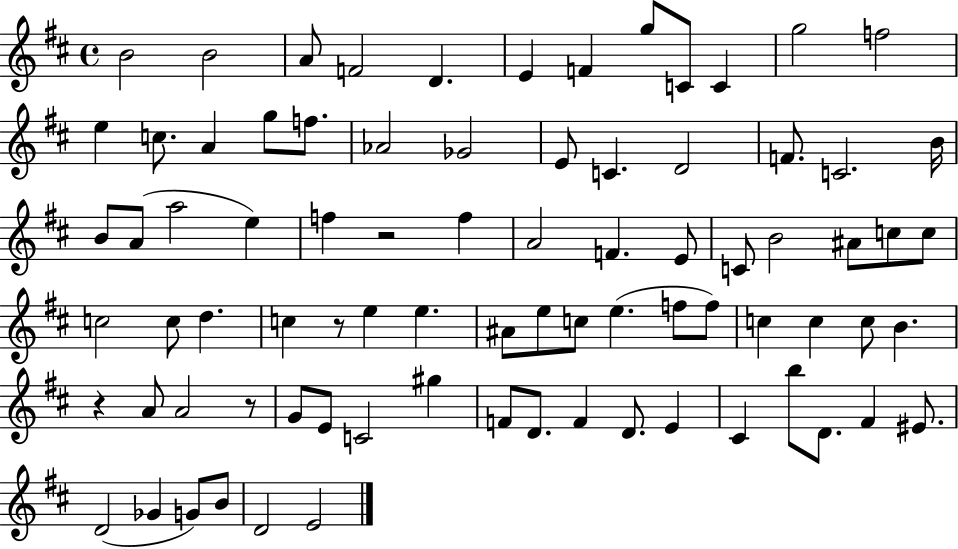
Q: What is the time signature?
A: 4/4